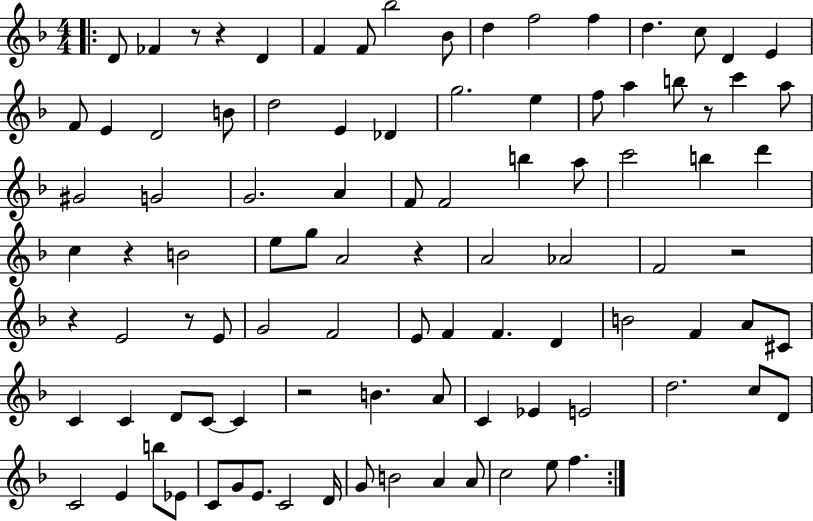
D4/e Fb4/q R/e R/q D4/q F4/q F4/e Bb5/h Bb4/e D5/q F5/h F5/q D5/q. C5/e D4/q E4/q F4/e E4/q D4/h B4/e D5/h E4/q Db4/q G5/h. E5/q F5/e A5/q B5/e R/e C6/q A5/e G#4/h G4/h G4/h. A4/q F4/e F4/h B5/q A5/e C6/h B5/q D6/q C5/q R/q B4/h E5/e G5/e A4/h R/q A4/h Ab4/h F4/h R/h R/q E4/h R/e E4/e G4/h F4/h E4/e F4/q F4/q. D4/q B4/h F4/q A4/e C#4/e C4/q C4/q D4/e C4/e C4/q R/h B4/q. A4/e C4/q Eb4/q E4/h D5/h. C5/e D4/e C4/h E4/q B5/e Eb4/e C4/e G4/e E4/e. C4/h D4/s G4/e B4/h A4/q A4/e C5/h E5/e F5/q.